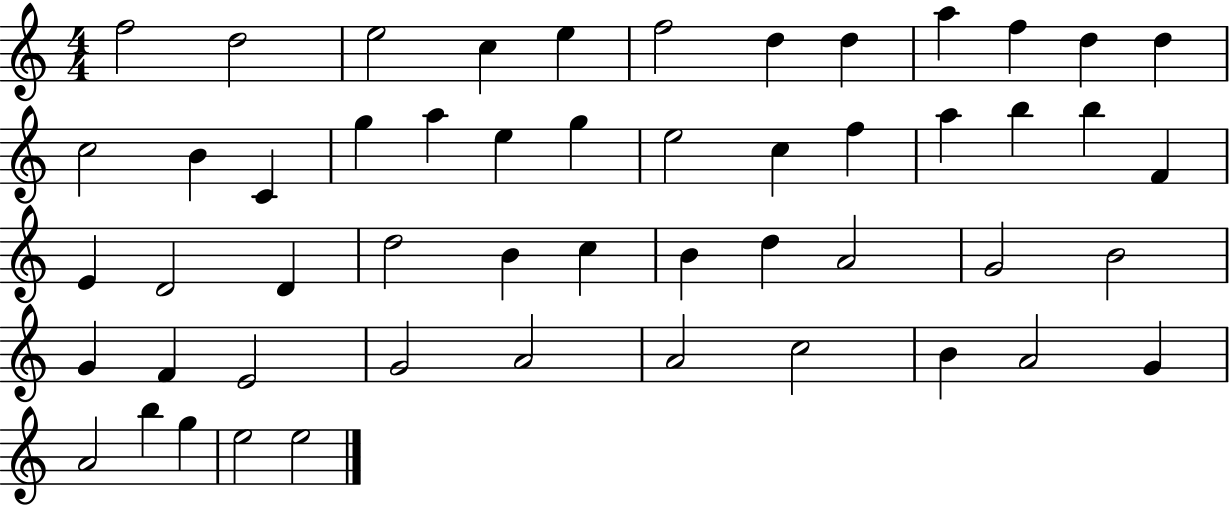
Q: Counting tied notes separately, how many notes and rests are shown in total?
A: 52